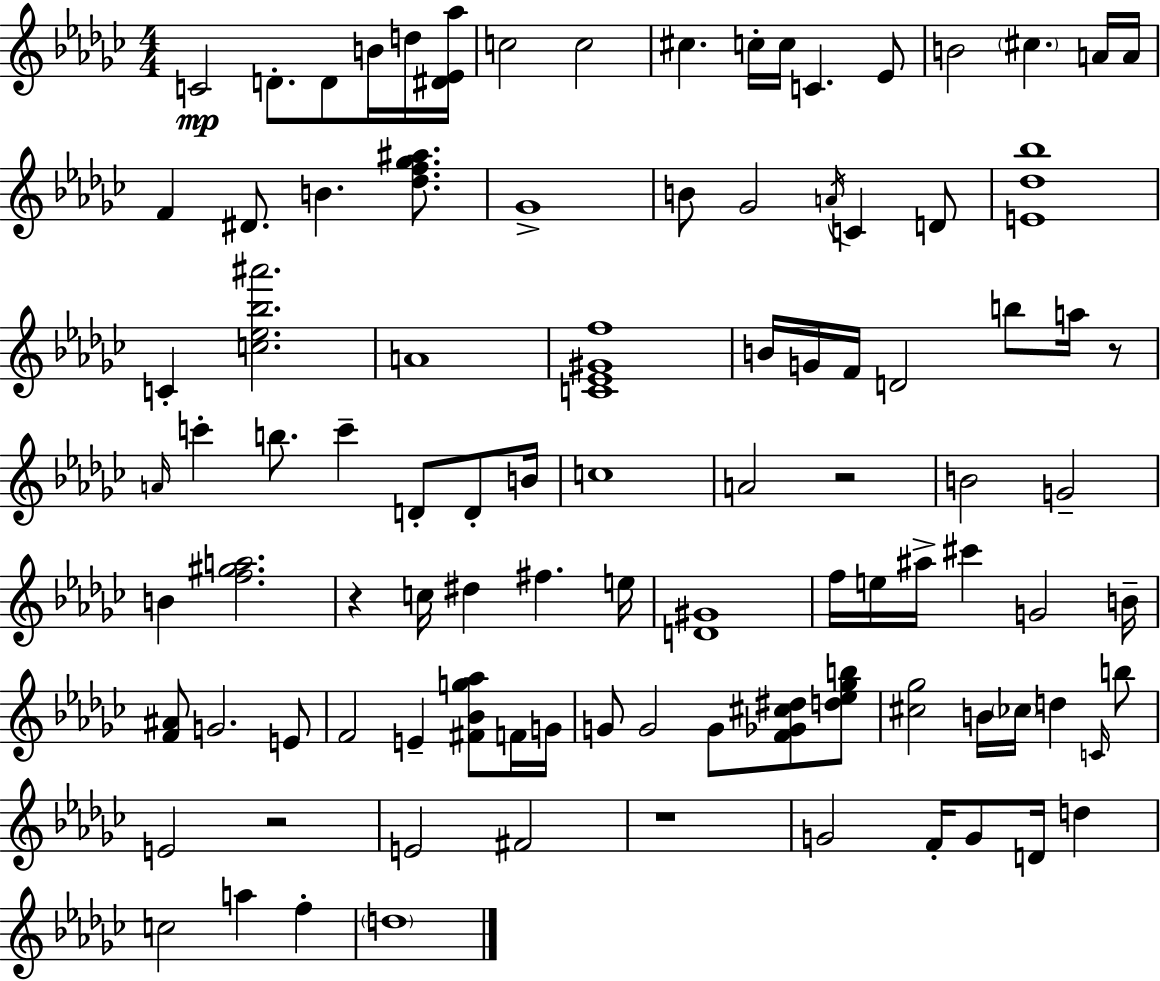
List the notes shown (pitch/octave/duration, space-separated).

C4/h D4/e. D4/e B4/s D5/s [D#4,Eb4,Ab5]/s C5/h C5/h C#5/q. C5/s C5/s C4/q. Eb4/e B4/h C#5/q. A4/s A4/s F4/q D#4/e. B4/q. [Db5,F5,Gb5,A#5]/e. Gb4/w B4/e Gb4/h {A4/s} C4/q D4/e [E4,Db5,Bb5]/w C4/q [C5,Eb5,Bb5,A#6]/h. A4/w [C4,Eb4,G#4,F5]/w B4/s G4/s F4/s D4/h B5/e A5/s R/e {A4/s} C6/q B5/e. C6/q D4/e D4/e B4/s C5/w A4/h R/h B4/h G4/h B4/q [F5,G#5,A5]/h. R/q C5/s D#5/q F#5/q. E5/s [D4,G#4]/w F5/s E5/s A#5/s C#6/q G4/h B4/s [F4,A#4]/e G4/h. E4/e F4/h E4/q [F#4,Bb4,G5,Ab5]/e F4/s G4/s G4/e G4/h G4/e [F4,Gb4,C#5,D#5]/e [D5,Eb5,Gb5,B5]/e [C#5,Gb5]/h B4/s Cb5/s D5/q {C4/s} B5/e E4/h R/h E4/h F#4/h R/w G4/h F4/s G4/e D4/s D5/q C5/h A5/q F5/q D5/w